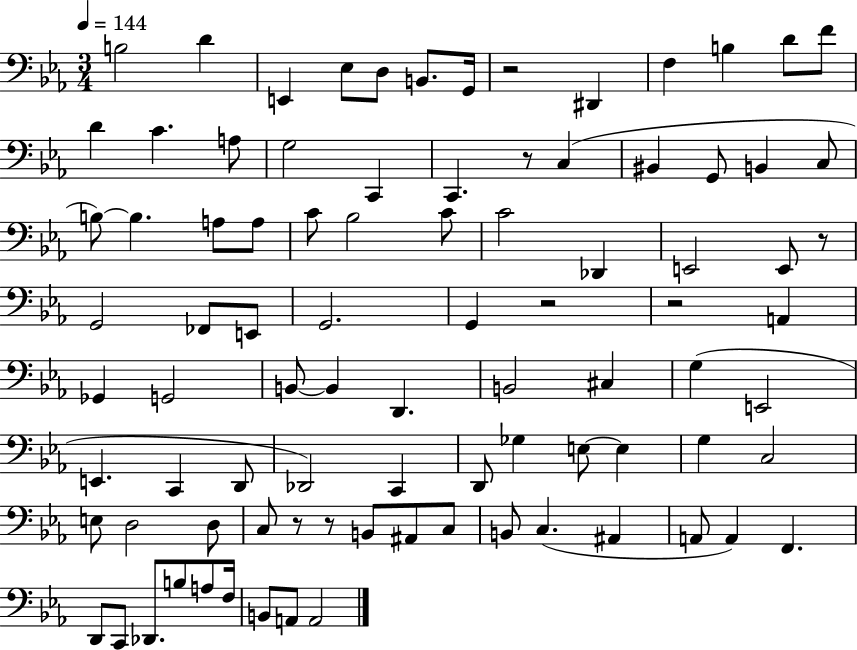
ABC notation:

X:1
T:
M:3/4
L:1/8
Q:1/4=144
K:Eb clef=bass
=B,4 D2 | =E,,2 _E, D, =B,,3/2 G,,/2 | z4 ^D,,2 | F,2 =B,2 D F |
D2 C3 =A, | G,4 C,,2 | C,,3 z (C,2 | ^B,,2 G,, =B,,2 C, |
=B,-) =B,3 =A, =A, | C B,4 C | C4 _D,,2 | =E,,4 =E,, z |
G,,4 _F,, =E,, | G,,6 | G,,2 z4 | z4 =A,,2 |
_G,,2 =G,,4 | =B,,- =B,,2 D,,3 | =B,,4 ^C,2 | (G,2 =E,,4 |
=E,,3 C,,2 D,, | _D,,4) C,,2 | D,, _G,2 =E,- =E,2 | G,2 C,4 |
=E, D,4 D, | C, z z =B,, ^A,, C, | =B,, (C,3 ^A,,2 | =A,, =A,,2) F,,3 |
D,, C,, _D,,3/2 =B, =A, F,/2 | =B,, =A,, =A,,4 |]